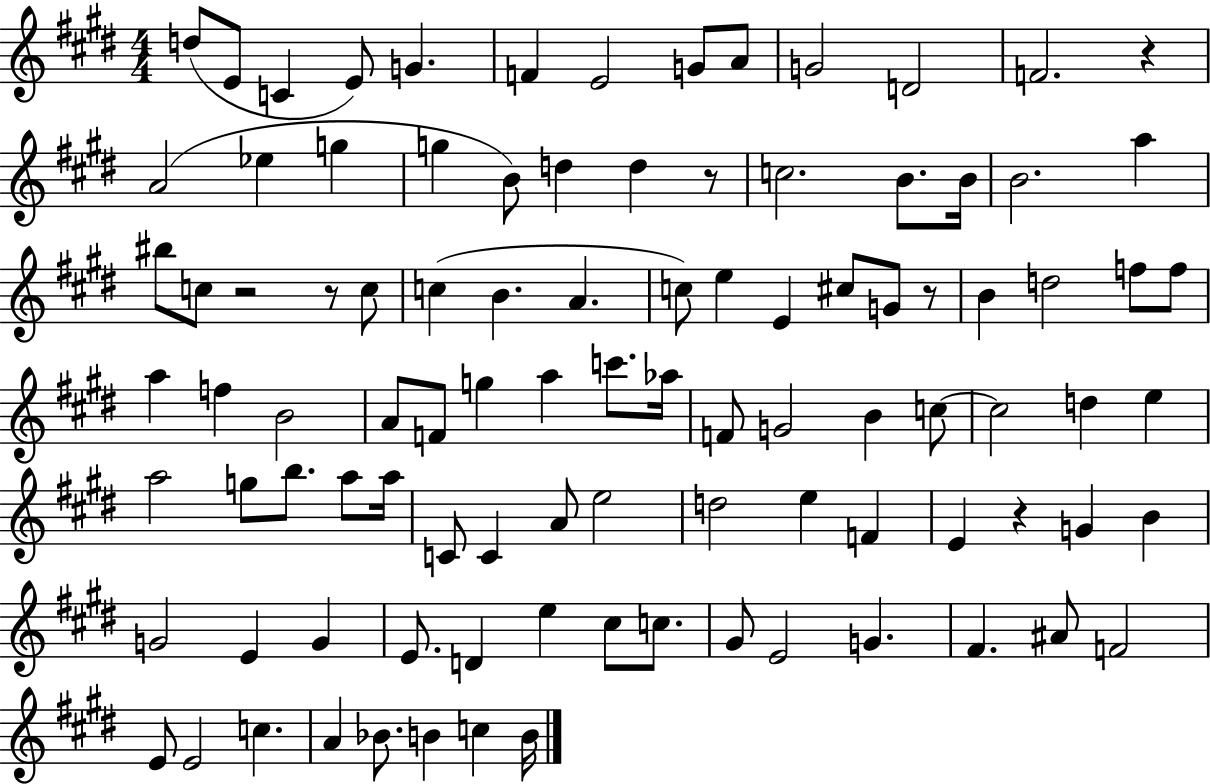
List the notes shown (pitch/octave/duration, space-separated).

D5/e E4/e C4/q E4/e G4/q. F4/q E4/h G4/e A4/e G4/h D4/h F4/h. R/q A4/h Eb5/q G5/q G5/q B4/e D5/q D5/q R/e C5/h. B4/e. B4/s B4/h. A5/q B#5/e C5/e R/h R/e C5/e C5/q B4/q. A4/q. C5/e E5/q E4/q C#5/e G4/e R/e B4/q D5/h F5/e F5/e A5/q F5/q B4/h A4/e F4/e G5/q A5/q C6/e. Ab5/s F4/e G4/h B4/q C5/e C5/h D5/q E5/q A5/h G5/e B5/e. A5/e A5/s C4/e C4/q A4/e E5/h D5/h E5/q F4/q E4/q R/q G4/q B4/q G4/h E4/q G4/q E4/e. D4/q E5/q C#5/e C5/e. G#4/e E4/h G4/q. F#4/q. A#4/e F4/h E4/e E4/h C5/q. A4/q Bb4/e. B4/q C5/q B4/s